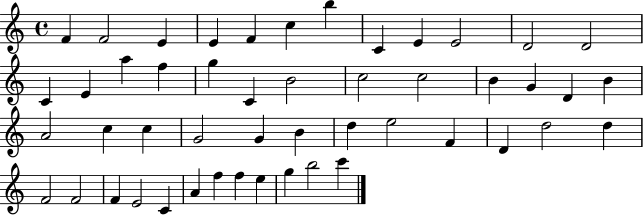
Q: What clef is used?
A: treble